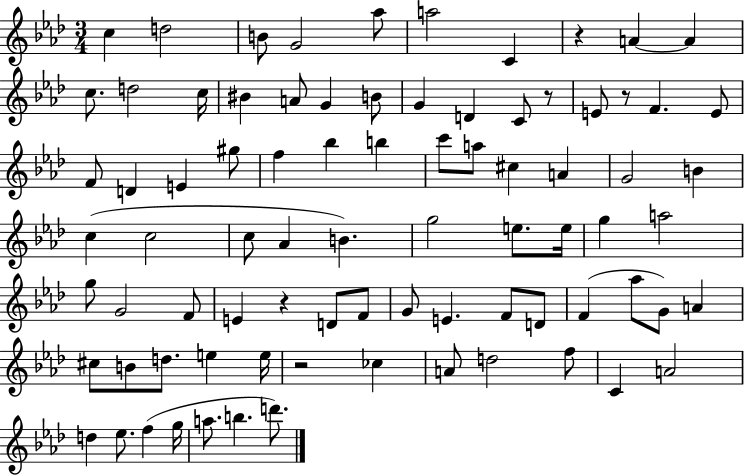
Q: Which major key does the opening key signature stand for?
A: Ab major